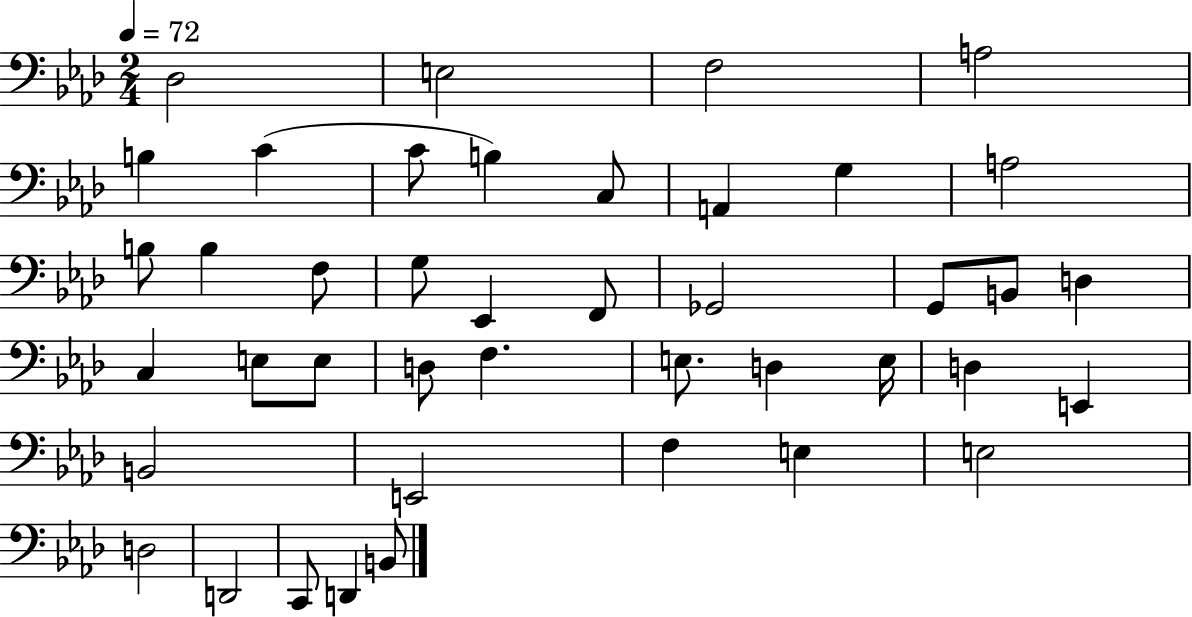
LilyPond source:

{
  \clef bass
  \numericTimeSignature
  \time 2/4
  \key aes \major
  \tempo 4 = 72
  des2 | e2 | f2 | a2 | \break b4 c'4( | c'8 b4) c8 | a,4 g4 | a2 | \break b8 b4 f8 | g8 ees,4 f,8 | ges,2 | g,8 b,8 d4 | \break c4 e8 e8 | d8 f4. | e8. d4 e16 | d4 e,4 | \break b,2 | e,2 | f4 e4 | e2 | \break d2 | d,2 | c,8 d,4 b,8 | \bar "|."
}